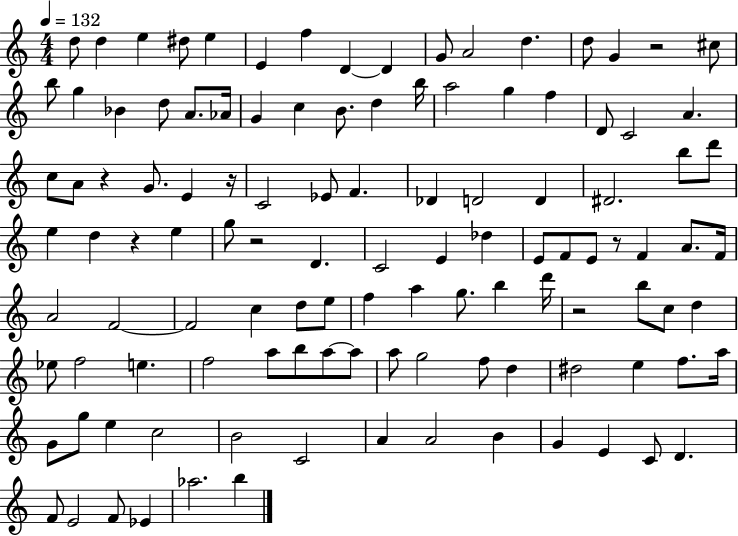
D5/e D5/q E5/q D#5/e E5/q E4/q F5/q D4/q D4/q G4/e A4/h D5/q. D5/e G4/q R/h C#5/e B5/e G5/q Bb4/q D5/e A4/e. Ab4/s G4/q C5/q B4/e. D5/q B5/s A5/h G5/q F5/q D4/e C4/h A4/q. C5/e A4/e R/q G4/e. E4/q R/s C4/h Eb4/e F4/q. Db4/q D4/h D4/q D#4/h. B5/e D6/e E5/q D5/q R/q E5/q G5/e R/h D4/q. C4/h E4/q Db5/q E4/e F4/e E4/e R/e F4/q A4/e. F4/s A4/h F4/h F4/h C5/q D5/e E5/e F5/q A5/q G5/e. B5/q D6/s R/h B5/e C5/e D5/q Eb5/e F5/h E5/q. F5/h A5/e B5/e A5/e A5/e A5/e G5/h F5/e D5/q D#5/h E5/q F5/e. A5/s G4/e G5/e E5/q C5/h B4/h C4/h A4/q A4/h B4/q G4/q E4/q C4/e D4/q. F4/e E4/h F4/e Eb4/q Ab5/h. B5/q